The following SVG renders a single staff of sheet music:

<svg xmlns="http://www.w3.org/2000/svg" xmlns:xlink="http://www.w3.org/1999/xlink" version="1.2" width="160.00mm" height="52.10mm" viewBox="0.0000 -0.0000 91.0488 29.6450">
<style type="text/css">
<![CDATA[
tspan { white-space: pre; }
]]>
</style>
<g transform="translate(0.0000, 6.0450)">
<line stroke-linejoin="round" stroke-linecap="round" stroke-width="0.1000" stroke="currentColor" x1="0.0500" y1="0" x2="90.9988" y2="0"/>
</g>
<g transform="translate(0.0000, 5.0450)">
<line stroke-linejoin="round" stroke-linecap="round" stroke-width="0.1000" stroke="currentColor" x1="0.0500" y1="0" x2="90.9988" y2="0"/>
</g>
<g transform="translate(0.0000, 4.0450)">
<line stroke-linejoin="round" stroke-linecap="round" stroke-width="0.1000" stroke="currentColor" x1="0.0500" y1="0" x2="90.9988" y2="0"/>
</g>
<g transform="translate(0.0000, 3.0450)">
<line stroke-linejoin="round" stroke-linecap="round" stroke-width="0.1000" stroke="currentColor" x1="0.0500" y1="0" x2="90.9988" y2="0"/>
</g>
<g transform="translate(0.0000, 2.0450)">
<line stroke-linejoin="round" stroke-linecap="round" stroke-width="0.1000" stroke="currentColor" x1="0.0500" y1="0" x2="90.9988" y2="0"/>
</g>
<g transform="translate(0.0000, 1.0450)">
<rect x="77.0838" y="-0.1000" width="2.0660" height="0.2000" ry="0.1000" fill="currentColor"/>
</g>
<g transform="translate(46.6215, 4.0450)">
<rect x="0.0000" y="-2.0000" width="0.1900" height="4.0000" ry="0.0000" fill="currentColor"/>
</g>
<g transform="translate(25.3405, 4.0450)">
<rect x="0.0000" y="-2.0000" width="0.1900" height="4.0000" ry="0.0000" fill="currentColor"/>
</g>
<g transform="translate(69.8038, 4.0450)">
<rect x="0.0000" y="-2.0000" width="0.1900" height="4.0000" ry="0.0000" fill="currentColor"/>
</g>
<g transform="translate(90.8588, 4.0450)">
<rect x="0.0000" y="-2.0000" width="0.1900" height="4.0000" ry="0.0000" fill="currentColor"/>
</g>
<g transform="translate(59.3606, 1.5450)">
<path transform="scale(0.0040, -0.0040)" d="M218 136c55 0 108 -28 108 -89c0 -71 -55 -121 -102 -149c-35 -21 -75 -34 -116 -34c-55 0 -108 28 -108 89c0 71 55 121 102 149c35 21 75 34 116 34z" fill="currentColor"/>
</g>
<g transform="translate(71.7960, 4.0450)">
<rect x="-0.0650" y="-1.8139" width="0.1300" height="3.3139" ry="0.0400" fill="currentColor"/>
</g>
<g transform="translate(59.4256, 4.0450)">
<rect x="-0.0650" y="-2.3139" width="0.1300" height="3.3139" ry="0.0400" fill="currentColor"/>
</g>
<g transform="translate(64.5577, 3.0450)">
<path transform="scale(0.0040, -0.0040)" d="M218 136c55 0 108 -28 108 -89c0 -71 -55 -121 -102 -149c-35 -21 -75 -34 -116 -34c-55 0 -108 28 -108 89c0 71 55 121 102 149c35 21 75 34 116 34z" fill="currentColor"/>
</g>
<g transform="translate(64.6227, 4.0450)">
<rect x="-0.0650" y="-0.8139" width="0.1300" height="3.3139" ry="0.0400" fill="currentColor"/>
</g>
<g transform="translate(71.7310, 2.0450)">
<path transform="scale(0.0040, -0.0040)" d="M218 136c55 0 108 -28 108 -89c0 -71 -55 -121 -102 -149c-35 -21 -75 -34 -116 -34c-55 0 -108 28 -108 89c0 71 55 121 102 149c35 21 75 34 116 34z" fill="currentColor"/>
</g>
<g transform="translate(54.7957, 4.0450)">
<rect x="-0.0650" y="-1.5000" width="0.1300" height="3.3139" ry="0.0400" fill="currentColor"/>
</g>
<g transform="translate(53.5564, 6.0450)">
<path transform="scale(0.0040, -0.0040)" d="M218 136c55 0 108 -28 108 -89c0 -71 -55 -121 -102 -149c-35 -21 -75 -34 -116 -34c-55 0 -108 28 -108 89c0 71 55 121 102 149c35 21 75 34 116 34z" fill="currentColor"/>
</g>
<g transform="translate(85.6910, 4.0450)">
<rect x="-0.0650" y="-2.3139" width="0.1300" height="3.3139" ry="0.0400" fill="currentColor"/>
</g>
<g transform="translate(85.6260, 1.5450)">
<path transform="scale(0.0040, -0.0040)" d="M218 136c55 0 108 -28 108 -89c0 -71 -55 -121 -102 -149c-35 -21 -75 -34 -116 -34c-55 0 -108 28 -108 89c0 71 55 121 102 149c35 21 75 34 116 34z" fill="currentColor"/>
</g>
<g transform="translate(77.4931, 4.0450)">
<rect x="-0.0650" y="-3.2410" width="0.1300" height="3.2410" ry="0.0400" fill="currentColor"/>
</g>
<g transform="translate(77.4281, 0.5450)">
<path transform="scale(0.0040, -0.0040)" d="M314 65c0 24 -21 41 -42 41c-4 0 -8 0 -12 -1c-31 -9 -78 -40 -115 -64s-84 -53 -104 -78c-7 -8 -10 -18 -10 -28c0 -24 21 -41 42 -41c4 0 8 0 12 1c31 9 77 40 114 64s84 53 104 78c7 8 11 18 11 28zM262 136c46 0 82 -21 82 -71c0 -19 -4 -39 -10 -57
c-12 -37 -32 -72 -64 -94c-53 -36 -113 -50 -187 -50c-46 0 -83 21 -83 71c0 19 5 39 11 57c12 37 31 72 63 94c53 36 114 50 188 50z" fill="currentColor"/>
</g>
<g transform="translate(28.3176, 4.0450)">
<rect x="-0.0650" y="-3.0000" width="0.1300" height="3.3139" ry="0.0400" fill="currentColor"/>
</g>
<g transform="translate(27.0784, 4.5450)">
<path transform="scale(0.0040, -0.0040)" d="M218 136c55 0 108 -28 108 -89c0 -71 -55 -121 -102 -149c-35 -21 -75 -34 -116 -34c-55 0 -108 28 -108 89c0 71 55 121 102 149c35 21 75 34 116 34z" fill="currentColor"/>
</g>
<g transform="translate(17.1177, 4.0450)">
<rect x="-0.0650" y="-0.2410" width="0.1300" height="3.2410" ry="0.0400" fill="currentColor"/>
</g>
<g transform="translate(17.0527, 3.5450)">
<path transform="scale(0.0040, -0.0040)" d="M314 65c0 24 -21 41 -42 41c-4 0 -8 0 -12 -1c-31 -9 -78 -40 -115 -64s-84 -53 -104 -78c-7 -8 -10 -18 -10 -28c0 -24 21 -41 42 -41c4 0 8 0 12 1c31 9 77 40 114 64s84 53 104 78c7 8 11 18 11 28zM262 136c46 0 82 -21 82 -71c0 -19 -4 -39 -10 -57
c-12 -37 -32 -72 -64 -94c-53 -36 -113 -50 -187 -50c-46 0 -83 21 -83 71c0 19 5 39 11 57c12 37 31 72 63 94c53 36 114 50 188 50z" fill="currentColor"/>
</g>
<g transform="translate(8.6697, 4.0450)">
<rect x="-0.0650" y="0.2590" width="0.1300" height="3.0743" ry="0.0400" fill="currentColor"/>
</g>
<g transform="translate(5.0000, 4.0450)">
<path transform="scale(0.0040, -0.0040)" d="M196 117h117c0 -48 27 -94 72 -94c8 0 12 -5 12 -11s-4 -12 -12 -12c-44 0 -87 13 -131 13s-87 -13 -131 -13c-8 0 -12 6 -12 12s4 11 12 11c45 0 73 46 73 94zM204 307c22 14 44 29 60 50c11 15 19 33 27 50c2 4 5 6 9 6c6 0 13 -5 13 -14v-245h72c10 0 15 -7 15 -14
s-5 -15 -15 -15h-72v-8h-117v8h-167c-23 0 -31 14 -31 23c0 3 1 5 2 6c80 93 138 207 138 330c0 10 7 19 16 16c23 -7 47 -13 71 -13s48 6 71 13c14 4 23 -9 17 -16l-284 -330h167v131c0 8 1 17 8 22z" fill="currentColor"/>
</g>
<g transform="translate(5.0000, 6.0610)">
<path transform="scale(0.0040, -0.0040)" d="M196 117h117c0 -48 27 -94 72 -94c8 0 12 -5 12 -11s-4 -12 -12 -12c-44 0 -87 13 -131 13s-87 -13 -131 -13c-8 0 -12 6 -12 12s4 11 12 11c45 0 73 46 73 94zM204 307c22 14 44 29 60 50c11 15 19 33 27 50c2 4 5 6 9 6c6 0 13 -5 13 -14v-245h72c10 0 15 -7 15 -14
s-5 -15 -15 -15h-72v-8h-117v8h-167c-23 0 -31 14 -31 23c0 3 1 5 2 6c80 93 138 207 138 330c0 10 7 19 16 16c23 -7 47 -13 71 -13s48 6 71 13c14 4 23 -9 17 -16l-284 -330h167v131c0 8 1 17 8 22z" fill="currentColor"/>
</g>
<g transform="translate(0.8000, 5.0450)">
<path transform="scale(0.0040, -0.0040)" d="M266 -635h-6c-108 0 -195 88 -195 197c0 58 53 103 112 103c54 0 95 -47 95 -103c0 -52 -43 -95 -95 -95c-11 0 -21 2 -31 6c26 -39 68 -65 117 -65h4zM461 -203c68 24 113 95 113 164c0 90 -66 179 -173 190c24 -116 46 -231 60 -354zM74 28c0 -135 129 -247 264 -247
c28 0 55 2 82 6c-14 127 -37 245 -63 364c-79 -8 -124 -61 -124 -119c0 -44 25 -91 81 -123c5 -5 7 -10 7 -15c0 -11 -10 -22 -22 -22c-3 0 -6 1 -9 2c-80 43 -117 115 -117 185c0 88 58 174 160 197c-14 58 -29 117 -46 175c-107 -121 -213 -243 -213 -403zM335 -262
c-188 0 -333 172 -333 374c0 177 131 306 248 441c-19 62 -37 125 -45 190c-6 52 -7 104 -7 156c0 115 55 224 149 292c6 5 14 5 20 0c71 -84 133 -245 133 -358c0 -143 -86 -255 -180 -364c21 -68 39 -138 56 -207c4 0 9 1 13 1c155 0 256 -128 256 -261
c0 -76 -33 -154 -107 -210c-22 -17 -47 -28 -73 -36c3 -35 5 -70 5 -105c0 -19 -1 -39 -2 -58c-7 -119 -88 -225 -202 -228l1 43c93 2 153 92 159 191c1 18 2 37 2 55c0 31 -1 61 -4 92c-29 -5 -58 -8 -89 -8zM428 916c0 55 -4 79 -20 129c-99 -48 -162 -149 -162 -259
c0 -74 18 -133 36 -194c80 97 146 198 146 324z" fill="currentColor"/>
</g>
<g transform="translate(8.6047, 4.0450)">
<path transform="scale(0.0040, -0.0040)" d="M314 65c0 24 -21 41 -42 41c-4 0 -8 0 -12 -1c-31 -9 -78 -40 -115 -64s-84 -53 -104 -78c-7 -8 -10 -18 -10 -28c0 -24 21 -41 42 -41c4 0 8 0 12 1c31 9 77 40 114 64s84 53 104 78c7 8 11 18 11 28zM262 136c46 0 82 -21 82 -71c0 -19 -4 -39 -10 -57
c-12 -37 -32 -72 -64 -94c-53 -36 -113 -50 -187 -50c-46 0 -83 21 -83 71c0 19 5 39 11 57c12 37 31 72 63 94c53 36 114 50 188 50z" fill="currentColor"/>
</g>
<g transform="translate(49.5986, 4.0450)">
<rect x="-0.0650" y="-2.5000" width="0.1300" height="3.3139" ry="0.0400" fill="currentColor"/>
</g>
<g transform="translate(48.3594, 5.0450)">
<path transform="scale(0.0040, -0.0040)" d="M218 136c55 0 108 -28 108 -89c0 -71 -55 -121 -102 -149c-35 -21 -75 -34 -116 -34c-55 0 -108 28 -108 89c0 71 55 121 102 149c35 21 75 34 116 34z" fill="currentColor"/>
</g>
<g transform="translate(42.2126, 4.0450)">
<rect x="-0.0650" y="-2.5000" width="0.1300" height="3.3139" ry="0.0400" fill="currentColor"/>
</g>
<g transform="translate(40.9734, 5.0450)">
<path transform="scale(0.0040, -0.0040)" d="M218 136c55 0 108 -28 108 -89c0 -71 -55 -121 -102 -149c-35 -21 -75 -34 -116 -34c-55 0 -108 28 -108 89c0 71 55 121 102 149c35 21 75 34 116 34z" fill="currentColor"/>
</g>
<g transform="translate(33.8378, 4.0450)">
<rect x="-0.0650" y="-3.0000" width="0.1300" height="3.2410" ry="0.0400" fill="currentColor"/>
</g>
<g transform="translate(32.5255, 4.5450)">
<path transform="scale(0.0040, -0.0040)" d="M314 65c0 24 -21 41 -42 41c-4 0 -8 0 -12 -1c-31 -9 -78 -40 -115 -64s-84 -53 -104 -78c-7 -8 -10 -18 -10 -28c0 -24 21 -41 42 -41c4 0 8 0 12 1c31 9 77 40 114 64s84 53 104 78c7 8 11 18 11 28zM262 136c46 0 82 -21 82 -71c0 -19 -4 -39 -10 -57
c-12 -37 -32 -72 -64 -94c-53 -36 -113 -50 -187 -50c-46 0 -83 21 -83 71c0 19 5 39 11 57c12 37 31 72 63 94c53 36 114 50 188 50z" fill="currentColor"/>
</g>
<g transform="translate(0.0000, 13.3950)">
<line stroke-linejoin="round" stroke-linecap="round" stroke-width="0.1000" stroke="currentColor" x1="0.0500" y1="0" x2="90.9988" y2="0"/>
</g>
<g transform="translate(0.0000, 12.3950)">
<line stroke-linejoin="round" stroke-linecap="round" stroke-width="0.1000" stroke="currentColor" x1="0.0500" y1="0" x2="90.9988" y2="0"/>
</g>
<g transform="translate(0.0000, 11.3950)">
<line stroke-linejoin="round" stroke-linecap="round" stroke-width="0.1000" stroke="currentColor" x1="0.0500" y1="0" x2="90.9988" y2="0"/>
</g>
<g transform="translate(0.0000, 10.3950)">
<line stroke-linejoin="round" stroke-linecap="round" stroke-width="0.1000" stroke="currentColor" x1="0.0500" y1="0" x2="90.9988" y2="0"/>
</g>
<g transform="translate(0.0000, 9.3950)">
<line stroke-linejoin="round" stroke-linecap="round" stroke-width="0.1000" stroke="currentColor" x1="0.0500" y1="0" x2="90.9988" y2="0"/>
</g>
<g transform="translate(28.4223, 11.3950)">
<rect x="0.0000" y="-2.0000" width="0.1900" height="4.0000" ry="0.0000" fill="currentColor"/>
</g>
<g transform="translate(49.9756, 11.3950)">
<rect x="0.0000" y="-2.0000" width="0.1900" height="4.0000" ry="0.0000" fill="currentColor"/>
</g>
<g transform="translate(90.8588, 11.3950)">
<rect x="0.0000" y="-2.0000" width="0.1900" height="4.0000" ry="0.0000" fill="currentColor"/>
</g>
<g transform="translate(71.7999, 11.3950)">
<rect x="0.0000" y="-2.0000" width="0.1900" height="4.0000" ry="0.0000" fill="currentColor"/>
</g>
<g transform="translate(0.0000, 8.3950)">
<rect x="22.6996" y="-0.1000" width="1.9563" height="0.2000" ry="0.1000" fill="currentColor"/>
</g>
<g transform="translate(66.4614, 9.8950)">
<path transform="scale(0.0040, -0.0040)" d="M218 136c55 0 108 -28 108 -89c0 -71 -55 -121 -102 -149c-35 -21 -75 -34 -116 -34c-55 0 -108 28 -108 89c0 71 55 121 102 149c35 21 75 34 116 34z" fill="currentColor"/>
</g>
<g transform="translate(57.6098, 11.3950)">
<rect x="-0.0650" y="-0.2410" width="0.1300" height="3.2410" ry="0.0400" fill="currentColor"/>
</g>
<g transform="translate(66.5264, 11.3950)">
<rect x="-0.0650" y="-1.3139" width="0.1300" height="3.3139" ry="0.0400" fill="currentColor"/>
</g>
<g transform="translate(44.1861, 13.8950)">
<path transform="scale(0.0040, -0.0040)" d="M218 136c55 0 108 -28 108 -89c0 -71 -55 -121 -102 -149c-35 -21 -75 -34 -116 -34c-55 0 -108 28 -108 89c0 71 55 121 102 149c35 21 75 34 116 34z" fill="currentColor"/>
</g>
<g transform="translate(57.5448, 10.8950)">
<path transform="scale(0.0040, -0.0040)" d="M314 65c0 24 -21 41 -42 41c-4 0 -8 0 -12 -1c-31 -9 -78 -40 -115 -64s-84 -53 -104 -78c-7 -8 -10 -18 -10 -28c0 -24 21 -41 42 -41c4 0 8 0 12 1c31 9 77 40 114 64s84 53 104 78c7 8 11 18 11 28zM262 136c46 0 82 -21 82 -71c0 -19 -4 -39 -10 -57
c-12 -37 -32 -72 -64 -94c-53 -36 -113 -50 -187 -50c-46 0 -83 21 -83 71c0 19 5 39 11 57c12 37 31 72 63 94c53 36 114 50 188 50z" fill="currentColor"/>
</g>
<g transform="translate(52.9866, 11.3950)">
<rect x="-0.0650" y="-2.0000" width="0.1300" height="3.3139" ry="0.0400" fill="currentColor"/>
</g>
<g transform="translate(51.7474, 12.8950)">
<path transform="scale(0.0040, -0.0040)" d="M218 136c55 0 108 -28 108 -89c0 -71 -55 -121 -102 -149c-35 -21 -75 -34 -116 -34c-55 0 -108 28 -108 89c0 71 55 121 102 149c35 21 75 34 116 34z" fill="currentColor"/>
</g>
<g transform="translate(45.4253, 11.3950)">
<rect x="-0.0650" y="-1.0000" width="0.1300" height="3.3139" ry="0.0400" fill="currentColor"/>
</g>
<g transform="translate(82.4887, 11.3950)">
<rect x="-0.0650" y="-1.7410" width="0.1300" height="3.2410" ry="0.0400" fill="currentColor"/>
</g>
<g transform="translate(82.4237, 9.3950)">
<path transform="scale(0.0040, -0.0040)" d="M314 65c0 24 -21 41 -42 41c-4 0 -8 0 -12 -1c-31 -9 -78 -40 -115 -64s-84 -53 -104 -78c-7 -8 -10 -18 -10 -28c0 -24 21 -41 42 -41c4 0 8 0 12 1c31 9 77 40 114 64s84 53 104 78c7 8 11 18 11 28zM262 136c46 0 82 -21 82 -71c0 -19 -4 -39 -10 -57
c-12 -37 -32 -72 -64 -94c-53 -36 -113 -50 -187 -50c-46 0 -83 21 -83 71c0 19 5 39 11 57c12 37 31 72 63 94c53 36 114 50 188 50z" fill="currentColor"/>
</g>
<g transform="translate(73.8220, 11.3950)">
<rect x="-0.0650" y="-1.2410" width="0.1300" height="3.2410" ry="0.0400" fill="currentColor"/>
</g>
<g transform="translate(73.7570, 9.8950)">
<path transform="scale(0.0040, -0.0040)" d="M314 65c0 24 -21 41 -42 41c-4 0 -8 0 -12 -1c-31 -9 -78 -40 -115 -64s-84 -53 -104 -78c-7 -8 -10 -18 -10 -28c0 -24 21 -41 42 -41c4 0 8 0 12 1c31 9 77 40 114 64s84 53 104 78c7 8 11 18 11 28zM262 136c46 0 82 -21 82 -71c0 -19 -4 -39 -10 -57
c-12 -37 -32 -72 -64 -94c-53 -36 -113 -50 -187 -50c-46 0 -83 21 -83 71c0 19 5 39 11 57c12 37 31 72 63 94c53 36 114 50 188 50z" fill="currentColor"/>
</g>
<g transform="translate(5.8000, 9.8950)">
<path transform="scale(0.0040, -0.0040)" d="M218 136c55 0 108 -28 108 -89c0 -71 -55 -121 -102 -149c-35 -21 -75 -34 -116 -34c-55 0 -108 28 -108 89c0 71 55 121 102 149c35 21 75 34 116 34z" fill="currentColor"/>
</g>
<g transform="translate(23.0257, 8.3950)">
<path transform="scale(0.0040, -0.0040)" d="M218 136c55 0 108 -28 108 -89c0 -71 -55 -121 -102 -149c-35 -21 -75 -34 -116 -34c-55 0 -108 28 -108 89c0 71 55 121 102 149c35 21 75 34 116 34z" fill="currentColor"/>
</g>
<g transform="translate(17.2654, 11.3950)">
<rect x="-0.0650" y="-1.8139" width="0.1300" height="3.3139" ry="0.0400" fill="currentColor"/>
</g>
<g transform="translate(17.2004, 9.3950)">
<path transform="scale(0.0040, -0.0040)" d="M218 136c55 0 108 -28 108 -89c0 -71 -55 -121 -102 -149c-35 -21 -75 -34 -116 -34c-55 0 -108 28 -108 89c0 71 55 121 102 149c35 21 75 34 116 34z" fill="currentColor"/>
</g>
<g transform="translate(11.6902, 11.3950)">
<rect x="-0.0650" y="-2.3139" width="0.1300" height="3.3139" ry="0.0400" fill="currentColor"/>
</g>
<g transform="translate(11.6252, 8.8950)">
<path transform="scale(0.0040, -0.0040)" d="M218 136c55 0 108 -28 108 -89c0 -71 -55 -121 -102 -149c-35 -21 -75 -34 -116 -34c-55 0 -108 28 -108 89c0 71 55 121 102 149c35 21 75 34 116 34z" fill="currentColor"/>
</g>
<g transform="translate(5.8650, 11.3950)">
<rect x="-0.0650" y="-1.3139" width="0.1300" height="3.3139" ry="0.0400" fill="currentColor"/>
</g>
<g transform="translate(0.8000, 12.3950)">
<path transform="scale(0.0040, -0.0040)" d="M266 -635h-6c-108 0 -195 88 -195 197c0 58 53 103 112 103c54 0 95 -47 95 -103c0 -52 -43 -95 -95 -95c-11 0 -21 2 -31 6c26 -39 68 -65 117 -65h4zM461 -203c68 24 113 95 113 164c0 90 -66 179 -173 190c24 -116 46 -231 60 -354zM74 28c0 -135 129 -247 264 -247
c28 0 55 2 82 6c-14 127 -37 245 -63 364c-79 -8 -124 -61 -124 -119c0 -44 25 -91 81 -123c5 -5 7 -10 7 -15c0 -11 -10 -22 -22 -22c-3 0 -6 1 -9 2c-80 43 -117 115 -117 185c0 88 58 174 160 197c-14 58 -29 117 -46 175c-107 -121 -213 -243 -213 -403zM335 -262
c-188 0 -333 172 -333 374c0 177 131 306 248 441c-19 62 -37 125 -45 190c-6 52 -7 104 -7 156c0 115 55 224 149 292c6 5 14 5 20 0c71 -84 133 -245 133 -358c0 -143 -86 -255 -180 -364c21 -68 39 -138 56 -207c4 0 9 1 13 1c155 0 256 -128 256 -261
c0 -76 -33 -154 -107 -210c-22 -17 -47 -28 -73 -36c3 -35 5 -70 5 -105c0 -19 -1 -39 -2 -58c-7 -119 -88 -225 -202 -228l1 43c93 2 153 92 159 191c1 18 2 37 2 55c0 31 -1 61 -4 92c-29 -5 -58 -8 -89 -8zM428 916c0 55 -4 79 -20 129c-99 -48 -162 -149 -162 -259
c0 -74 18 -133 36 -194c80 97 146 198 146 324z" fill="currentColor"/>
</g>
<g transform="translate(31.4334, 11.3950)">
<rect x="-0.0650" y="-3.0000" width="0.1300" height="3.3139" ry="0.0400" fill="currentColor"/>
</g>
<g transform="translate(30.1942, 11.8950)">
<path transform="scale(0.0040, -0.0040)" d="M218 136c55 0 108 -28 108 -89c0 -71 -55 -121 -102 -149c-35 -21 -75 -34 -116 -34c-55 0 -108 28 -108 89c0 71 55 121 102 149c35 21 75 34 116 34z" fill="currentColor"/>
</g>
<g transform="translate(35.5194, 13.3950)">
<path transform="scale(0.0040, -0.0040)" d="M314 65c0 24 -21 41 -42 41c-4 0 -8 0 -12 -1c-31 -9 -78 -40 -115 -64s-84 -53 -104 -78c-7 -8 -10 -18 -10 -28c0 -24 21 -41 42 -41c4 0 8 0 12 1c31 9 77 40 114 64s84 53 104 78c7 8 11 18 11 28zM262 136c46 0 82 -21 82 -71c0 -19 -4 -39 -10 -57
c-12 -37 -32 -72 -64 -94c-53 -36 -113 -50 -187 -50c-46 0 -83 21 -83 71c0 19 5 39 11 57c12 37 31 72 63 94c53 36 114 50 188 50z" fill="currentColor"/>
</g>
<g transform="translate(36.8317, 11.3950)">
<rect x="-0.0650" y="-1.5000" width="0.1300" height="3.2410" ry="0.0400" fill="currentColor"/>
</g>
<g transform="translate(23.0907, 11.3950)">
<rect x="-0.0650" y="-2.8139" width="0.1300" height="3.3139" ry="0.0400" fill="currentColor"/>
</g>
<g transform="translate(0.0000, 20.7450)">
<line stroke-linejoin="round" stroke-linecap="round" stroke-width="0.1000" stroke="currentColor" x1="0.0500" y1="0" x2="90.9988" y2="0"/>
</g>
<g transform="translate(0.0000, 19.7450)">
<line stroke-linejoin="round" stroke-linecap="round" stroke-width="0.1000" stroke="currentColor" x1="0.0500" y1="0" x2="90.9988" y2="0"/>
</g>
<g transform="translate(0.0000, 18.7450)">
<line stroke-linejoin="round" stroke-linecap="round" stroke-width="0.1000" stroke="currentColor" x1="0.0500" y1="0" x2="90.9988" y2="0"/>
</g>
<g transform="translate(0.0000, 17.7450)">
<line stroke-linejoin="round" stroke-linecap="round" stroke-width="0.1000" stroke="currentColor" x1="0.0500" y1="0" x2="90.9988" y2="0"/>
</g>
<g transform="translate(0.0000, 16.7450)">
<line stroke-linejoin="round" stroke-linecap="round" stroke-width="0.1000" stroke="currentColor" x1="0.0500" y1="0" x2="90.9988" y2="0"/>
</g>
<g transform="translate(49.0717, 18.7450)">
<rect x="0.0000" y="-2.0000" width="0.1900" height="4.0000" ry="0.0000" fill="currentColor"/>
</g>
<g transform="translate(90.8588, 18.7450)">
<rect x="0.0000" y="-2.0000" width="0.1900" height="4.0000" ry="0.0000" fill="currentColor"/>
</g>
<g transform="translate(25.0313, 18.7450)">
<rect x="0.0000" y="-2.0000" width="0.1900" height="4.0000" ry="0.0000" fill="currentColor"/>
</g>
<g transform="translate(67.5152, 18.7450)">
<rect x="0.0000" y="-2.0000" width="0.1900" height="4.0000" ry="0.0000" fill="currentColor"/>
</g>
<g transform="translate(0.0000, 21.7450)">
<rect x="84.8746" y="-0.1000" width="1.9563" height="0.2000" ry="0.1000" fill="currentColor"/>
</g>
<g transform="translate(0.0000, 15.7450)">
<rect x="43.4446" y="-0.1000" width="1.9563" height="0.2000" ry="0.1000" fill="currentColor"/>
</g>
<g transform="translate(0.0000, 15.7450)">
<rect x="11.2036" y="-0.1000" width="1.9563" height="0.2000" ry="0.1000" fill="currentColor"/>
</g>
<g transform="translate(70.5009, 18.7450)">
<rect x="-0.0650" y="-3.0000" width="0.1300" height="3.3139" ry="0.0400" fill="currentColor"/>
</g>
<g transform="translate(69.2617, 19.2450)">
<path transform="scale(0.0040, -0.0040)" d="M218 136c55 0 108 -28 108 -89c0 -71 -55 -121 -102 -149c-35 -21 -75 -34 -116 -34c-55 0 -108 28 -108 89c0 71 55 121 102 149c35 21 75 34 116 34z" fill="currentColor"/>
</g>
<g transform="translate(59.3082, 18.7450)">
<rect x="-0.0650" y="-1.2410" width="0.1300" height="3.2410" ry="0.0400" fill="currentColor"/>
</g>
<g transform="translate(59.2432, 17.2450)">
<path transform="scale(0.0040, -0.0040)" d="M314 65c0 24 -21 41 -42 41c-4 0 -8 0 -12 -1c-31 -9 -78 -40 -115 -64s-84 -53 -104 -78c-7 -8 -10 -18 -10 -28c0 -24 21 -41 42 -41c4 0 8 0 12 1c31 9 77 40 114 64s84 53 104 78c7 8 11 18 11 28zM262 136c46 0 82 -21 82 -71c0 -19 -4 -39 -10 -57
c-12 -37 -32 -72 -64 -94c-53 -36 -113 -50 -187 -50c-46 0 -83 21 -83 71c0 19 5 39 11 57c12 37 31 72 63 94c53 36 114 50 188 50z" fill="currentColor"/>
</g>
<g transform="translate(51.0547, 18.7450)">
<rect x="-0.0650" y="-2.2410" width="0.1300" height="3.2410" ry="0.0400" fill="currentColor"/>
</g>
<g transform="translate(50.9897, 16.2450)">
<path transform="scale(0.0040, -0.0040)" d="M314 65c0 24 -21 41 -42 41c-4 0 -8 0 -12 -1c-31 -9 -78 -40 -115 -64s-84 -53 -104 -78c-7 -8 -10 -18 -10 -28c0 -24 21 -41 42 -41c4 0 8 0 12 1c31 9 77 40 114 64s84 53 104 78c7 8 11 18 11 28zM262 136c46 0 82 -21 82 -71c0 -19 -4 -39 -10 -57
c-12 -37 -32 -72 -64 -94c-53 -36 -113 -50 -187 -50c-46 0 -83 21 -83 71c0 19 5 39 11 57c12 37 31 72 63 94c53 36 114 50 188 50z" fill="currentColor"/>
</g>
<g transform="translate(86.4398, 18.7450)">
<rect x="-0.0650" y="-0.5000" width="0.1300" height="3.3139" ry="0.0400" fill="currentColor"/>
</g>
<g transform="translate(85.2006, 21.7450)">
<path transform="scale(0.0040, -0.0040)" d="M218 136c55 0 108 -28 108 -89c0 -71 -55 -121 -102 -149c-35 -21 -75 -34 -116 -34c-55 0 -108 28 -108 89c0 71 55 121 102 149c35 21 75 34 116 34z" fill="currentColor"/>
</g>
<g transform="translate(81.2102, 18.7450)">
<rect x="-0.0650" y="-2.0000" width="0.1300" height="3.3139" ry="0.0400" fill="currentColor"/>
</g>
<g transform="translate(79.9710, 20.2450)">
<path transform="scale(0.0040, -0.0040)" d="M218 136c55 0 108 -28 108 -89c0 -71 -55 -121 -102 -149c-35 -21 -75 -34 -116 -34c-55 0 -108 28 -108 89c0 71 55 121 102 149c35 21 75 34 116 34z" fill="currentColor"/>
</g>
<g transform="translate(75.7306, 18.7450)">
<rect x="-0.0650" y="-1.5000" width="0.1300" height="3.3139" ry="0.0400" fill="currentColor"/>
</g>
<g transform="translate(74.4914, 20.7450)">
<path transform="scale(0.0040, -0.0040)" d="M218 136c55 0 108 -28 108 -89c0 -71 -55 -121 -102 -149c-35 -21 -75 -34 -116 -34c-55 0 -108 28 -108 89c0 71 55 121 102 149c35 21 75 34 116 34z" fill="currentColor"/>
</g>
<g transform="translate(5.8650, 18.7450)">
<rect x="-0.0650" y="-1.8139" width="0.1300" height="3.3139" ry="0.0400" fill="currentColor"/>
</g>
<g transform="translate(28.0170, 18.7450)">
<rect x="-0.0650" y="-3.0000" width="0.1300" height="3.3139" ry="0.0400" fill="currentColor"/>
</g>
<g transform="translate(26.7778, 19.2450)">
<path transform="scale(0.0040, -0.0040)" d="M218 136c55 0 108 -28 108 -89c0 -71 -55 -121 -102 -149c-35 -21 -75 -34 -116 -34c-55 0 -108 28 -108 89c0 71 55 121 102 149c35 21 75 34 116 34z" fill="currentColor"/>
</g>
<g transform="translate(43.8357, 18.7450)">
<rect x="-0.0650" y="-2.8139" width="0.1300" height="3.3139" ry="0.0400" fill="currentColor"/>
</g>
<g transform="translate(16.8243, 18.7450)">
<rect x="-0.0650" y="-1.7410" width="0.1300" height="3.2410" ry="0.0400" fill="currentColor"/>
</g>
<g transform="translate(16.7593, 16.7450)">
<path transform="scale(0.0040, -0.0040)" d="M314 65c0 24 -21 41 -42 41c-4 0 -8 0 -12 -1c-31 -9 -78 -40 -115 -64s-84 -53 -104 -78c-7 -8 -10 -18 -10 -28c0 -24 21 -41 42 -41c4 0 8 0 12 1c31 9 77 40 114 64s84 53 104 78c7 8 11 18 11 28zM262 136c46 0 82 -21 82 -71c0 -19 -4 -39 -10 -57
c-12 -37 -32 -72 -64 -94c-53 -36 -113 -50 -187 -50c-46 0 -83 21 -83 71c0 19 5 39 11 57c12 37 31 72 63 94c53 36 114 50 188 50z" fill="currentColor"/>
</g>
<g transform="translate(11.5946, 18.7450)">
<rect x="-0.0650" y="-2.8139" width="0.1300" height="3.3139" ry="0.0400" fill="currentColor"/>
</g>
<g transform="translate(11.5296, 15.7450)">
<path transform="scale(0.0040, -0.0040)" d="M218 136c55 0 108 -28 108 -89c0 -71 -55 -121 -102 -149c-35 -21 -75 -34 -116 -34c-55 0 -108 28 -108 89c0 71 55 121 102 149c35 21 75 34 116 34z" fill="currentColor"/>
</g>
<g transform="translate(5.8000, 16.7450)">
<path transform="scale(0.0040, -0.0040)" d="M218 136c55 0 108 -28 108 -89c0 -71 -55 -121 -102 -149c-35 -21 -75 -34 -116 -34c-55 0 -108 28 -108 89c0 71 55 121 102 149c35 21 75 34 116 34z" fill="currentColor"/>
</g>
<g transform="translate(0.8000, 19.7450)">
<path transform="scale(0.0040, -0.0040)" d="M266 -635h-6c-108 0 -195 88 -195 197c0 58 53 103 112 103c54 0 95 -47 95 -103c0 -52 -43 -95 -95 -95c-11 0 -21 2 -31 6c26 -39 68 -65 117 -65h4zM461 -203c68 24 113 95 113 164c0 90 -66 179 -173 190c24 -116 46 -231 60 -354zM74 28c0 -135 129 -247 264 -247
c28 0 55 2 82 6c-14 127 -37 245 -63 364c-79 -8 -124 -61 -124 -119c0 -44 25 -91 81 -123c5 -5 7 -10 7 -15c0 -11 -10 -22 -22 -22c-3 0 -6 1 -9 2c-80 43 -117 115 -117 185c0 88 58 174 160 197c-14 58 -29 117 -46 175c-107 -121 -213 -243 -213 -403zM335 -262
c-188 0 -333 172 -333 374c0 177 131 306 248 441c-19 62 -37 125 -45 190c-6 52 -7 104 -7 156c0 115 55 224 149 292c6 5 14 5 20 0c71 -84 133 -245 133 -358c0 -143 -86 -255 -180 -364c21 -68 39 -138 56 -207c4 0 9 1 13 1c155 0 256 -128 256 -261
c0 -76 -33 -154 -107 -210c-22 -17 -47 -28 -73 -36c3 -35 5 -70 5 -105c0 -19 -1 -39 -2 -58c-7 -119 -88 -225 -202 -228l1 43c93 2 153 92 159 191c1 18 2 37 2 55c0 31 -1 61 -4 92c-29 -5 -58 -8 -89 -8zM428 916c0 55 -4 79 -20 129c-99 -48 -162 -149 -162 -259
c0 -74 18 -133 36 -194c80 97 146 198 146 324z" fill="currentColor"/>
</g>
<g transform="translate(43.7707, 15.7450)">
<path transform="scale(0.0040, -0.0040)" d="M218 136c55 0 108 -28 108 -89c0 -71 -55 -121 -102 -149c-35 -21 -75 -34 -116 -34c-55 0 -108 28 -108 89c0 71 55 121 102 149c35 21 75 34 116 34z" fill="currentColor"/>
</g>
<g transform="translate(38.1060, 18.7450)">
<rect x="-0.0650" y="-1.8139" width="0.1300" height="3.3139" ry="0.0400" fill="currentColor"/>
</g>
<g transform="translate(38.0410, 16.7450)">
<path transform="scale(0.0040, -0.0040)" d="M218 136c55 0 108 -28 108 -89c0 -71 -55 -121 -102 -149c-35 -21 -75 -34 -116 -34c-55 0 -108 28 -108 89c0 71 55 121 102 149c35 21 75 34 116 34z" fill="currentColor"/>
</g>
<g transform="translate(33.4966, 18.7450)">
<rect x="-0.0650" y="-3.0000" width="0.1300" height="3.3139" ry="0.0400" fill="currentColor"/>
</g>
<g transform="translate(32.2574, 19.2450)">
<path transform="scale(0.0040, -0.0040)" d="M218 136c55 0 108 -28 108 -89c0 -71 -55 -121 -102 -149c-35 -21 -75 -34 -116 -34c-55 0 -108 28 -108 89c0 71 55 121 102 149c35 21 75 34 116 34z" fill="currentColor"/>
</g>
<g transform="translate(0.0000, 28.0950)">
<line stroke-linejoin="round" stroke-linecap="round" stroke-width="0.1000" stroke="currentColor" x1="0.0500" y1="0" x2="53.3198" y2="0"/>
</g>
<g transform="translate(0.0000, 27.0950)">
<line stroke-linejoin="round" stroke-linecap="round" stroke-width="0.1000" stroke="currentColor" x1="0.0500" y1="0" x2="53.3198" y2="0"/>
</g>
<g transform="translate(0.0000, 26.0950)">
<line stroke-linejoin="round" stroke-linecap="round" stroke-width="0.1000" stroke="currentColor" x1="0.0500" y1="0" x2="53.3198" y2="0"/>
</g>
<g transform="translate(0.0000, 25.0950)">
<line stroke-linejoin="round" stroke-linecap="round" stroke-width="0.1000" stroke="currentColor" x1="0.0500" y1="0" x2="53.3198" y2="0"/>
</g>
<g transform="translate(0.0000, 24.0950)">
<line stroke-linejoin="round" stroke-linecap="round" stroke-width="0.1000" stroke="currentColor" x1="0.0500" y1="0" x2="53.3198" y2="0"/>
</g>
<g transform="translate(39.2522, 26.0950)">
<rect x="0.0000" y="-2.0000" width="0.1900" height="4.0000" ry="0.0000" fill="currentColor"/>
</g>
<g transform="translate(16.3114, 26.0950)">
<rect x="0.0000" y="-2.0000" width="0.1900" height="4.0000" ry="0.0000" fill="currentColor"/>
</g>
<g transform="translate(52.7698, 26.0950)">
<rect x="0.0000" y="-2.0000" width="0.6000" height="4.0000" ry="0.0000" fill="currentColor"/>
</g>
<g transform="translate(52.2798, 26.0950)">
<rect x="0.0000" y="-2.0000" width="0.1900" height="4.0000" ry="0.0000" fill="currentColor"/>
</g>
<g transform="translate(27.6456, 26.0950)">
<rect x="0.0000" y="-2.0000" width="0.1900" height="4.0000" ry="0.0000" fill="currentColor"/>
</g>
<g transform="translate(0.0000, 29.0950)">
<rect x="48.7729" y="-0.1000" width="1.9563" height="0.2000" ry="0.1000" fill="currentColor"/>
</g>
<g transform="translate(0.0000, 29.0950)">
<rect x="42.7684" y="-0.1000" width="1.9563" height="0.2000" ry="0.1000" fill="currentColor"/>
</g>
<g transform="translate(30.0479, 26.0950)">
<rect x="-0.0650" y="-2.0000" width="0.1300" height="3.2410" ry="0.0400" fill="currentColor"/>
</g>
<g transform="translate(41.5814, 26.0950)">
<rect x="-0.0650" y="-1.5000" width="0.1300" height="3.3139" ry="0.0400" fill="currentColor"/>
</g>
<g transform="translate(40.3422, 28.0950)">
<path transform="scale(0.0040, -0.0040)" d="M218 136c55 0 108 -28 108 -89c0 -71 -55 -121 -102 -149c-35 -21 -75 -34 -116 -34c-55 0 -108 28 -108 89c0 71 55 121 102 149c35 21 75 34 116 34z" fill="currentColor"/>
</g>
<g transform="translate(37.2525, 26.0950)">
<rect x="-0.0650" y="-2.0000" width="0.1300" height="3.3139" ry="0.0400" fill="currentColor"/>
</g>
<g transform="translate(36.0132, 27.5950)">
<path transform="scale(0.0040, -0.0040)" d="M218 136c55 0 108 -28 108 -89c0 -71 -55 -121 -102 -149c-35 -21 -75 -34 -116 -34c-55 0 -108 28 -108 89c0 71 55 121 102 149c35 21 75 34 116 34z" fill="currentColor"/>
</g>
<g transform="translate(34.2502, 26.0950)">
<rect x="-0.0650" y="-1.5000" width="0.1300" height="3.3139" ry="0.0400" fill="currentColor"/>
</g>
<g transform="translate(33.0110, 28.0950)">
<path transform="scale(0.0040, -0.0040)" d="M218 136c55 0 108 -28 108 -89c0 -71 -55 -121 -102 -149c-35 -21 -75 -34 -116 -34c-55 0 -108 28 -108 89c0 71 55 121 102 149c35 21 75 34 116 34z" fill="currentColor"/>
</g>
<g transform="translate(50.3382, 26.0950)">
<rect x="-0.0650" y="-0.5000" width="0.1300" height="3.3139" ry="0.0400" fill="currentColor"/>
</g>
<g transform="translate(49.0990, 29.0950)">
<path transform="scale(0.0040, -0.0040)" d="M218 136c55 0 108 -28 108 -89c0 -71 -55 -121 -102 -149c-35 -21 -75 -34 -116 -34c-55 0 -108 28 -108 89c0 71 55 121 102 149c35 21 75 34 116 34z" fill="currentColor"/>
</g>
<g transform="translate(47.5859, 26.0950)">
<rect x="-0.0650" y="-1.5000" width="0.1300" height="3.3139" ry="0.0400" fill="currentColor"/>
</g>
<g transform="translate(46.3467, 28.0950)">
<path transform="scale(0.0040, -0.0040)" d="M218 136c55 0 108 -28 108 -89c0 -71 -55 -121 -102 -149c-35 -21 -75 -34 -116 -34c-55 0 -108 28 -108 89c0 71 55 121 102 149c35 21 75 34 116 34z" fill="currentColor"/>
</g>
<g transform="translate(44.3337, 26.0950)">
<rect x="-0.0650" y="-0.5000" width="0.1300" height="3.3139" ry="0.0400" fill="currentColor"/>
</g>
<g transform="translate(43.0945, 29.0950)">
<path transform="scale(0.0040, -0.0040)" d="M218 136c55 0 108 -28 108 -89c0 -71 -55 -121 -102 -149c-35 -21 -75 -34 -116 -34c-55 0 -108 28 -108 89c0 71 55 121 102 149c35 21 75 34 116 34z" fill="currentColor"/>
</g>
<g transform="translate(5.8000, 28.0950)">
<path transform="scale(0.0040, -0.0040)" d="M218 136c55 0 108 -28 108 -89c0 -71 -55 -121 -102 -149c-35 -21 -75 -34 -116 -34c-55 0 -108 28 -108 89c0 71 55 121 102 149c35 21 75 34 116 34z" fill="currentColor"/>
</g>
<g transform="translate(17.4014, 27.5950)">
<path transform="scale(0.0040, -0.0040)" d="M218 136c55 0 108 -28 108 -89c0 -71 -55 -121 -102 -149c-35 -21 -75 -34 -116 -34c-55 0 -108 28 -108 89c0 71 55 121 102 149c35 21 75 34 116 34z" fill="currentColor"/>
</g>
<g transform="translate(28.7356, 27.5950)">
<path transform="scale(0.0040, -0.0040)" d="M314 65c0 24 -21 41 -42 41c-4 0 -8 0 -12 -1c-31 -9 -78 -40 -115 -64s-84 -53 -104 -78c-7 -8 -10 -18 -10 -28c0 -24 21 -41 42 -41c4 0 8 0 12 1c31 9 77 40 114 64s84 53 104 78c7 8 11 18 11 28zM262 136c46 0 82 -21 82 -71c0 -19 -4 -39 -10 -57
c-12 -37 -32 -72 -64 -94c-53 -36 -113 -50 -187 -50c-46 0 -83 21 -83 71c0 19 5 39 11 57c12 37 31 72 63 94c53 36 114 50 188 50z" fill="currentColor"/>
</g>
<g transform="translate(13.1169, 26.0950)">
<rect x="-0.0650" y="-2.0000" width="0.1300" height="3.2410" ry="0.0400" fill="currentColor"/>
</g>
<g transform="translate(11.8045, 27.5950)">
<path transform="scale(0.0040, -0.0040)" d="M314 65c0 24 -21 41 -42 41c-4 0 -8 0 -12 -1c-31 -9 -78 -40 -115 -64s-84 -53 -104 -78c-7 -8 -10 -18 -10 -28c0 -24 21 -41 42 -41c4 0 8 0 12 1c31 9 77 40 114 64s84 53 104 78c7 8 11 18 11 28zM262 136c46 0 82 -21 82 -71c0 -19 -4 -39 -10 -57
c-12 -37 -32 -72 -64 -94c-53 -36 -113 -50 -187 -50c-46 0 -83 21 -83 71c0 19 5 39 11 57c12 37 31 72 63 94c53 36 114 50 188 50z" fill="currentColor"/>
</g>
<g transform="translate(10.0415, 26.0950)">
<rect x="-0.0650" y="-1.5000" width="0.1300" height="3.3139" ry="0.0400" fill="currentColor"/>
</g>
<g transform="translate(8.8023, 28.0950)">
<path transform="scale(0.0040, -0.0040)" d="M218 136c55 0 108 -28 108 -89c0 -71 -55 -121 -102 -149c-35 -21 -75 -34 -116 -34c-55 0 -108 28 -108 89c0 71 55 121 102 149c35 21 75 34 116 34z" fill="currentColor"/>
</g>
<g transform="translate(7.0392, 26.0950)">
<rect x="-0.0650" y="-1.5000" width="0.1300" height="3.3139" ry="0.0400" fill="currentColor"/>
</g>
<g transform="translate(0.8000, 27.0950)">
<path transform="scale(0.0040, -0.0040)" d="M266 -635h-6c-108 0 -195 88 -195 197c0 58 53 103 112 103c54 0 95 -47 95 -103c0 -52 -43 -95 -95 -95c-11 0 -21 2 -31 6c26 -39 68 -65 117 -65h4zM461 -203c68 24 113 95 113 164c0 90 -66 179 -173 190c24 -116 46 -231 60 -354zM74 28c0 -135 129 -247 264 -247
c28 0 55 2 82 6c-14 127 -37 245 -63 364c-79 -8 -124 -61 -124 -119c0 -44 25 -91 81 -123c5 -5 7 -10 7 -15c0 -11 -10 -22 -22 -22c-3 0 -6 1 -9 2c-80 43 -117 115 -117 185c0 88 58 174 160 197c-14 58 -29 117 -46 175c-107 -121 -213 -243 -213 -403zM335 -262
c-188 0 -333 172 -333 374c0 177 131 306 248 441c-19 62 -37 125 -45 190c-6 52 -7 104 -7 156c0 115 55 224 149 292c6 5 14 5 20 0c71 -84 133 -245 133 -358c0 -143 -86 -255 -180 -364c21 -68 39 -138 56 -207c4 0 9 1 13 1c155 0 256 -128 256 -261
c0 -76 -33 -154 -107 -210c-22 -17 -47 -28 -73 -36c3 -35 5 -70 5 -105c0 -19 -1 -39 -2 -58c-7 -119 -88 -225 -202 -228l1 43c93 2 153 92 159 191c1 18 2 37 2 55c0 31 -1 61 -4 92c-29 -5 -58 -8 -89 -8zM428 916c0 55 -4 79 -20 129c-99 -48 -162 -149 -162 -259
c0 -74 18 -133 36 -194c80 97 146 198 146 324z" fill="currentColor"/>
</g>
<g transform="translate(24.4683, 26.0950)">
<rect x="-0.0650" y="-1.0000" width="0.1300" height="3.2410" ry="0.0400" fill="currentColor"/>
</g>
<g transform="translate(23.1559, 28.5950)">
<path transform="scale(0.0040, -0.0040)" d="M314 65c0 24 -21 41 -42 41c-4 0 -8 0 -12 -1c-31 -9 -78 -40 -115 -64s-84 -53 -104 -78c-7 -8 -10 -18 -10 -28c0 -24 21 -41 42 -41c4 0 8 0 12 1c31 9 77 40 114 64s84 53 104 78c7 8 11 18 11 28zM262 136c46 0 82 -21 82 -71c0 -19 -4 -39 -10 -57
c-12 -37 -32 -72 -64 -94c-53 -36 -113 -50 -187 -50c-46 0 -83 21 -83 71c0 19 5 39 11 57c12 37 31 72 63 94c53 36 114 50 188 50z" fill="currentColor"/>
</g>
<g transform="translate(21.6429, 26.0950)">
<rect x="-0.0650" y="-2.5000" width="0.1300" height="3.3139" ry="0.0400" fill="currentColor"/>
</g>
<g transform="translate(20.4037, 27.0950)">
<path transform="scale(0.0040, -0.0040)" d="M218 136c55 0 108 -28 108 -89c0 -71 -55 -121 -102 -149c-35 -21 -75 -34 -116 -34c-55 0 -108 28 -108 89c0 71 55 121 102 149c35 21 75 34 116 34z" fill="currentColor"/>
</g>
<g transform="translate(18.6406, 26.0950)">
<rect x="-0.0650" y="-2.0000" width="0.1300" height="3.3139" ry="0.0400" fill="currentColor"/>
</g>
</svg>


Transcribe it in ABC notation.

X:1
T:
M:4/4
L:1/8
K:C
B4 c4 | A2 A4 G2 | G2 E2 g2 d2 | f2 b4 g2 |
e2 g2 f2 a2 | A2 E4 D2 | F2 c4 e2 | e4 f4 |
f2 a2 f4 | A2 A2 f2 a2 | g4 e4 | A2 E2 F2 C2 |
E2 E2 F4 | F2 G2 D4 | F4 E2 F2 | E2 C2 E2 C2 |]